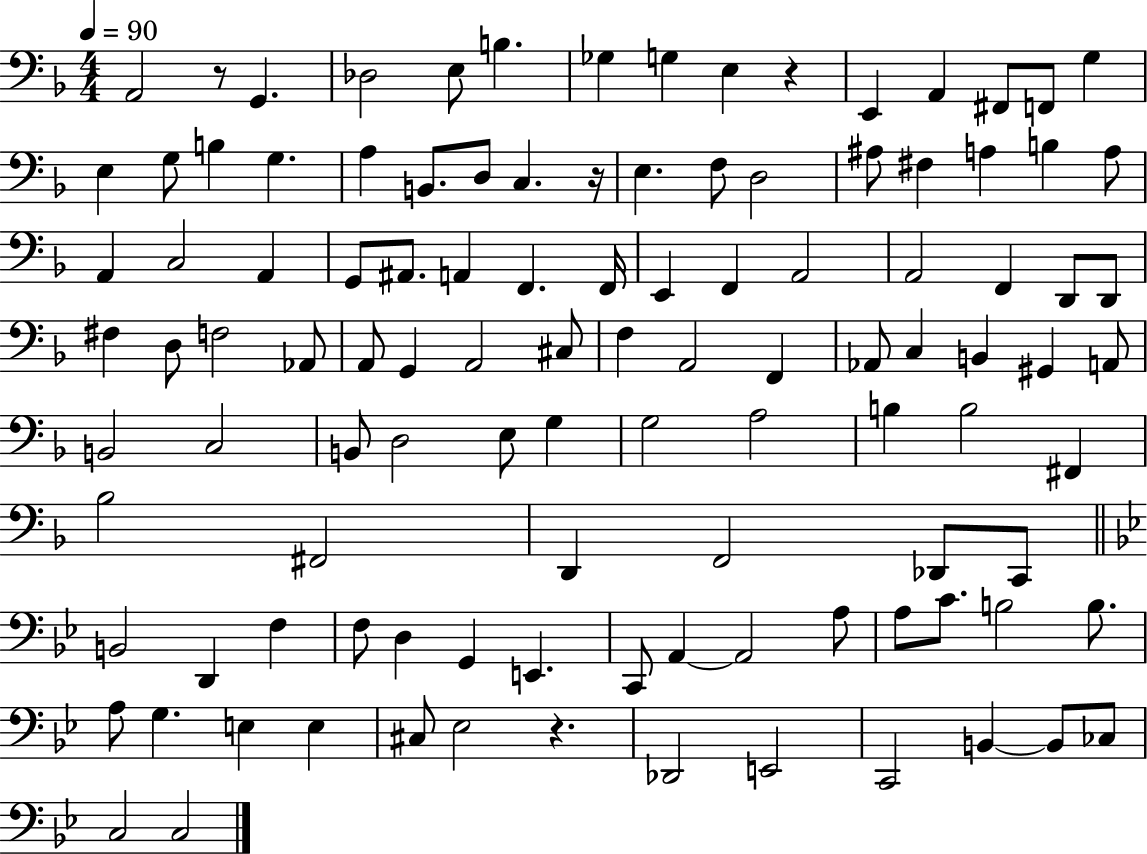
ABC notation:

X:1
T:
M:4/4
L:1/8
Q:1/4=90
K:F clef=bass
A,,4 z G,,3 | _D,4 E, =B,3 | _G,2 =G,2 E,2 z2 | E,,2 A,,2 ^F,, =F,, G,2 |
E,2 G, =B,2 G,3 | A,2 =B,,3/2 D, C,3 z/2 | E,3 F, D,4 | ^A, ^F,2 =A,2 =B,2 =A, |
A,,2 C,4 A,,2 | G,, ^A,,3/2 =A,,2 F,,3 F,,/2 | E,,2 F,,2 A,,4 | A,,4 F,,2 D,, D,, |
^F,2 D, =F,4 _A,, | A,, G,,2 A,,4 ^C, | F,2 A,,4 F,,2 | _A,, C,2 =B,,2 ^G,,2 =A,, |
=B,,4 C,4 | =B,, D,4 E, G,2 | G,4 A,4 | =B,2 =B,4 ^F,,2 |
B,4 ^F,,4 | D,,2 F,,4 _D,, C,, ||
K:Bb clef=bass
=B,,4 D,,2 F,2 | F, D,2 G,,2 =E,,3 | C,, A,,2- A,,4 A, | A, C3/2 =B,4 =B,3/2 |
A, G,3 =E,2 =E,2 | ^C, E,4 z3 | _D,,4 =E,,4 | C,,4 =B,,2- =B,, _C, |
C,4 C,4 |]